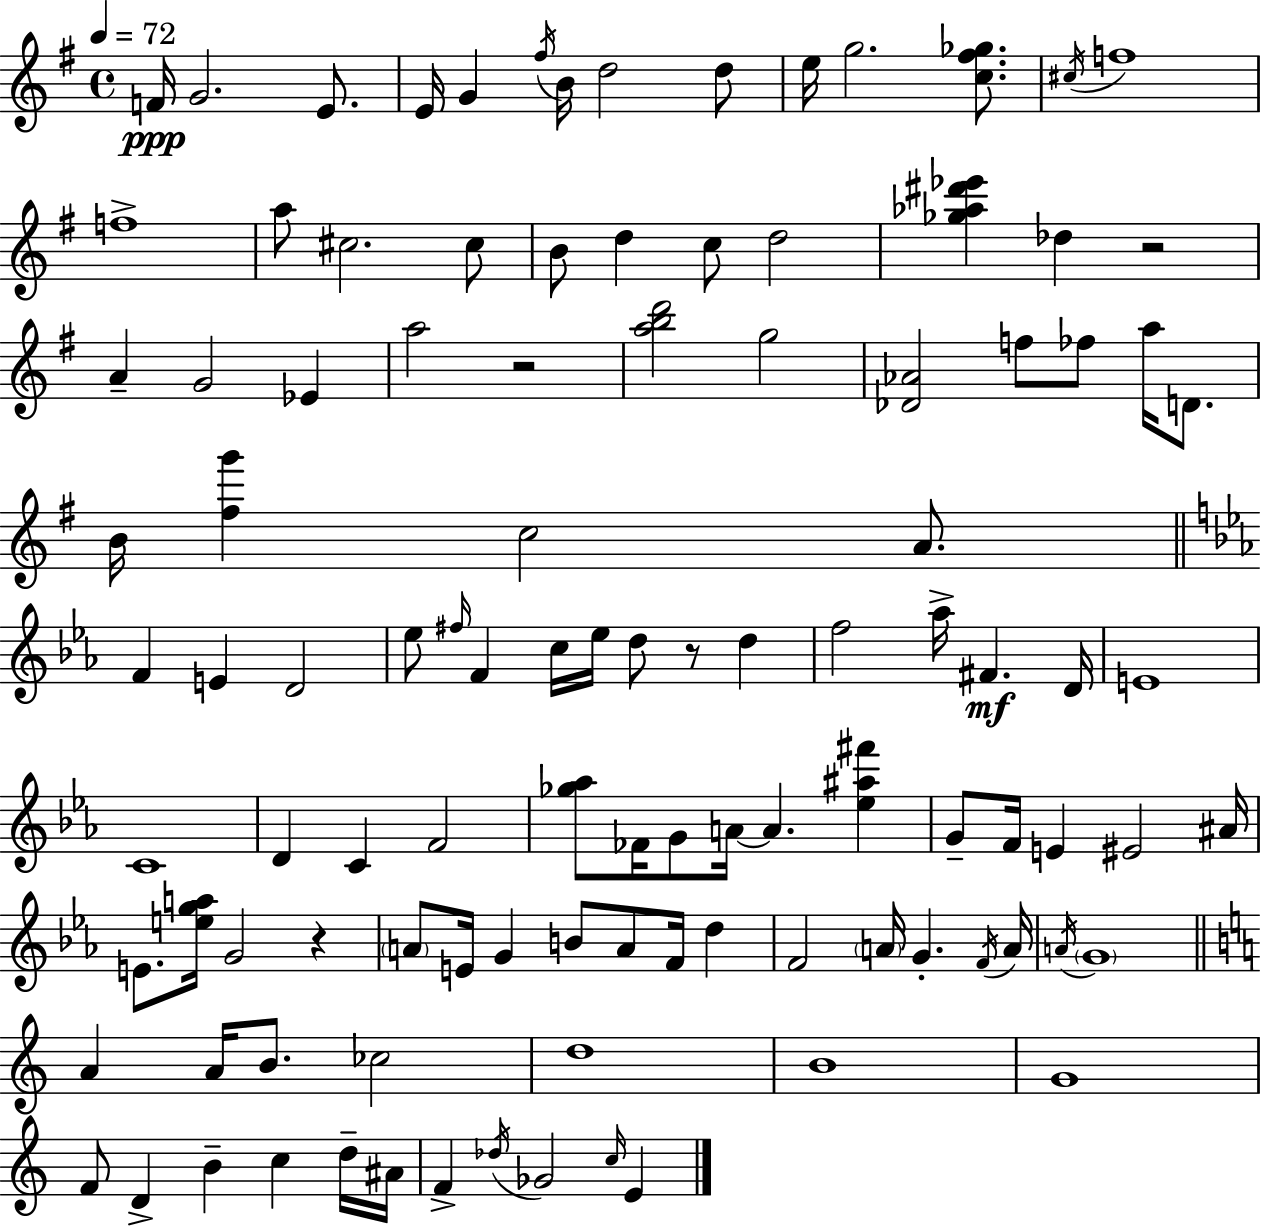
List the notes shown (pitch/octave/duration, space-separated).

F4/s G4/h. E4/e. E4/s G4/q {F#5/s} B4/s D5/h D5/e E5/s G5/h. [C5,F#5,Gb5]/e. {C#5/s} F5/w F5/w A5/e C#5/h. C#5/e B4/e D5/q C5/e D5/h [Gb5,Ab5,D#6,Eb6]/q Db5/q R/h A4/q G4/h Eb4/q A5/h R/h [A5,B5,D6]/h G5/h [Db4,Ab4]/h F5/e Fb5/e A5/s D4/e. B4/s [F#5,G6]/q C5/h A4/e. F4/q E4/q D4/h Eb5/e {F#5/s} F4/q C5/s Eb5/s D5/e R/e D5/q F5/h Ab5/s F#4/q. D4/s E4/w C4/w D4/q C4/q F4/h [Gb5,Ab5]/e Fb4/s G4/e A4/s A4/q. [Eb5,A#5,F#6]/q G4/e F4/s E4/q E#4/h A#4/s E4/e. [E5,G5,A5]/s G4/h R/q A4/e E4/s G4/q B4/e A4/e F4/s D5/q F4/h A4/s G4/q. {F4/s} A4/s {A4/s} G4/w A4/q A4/s B4/e. Cb5/h D5/w B4/w G4/w F4/e D4/q B4/q C5/q D5/s A#4/s F4/q {Db5/s} Gb4/h {C5/s} E4/q